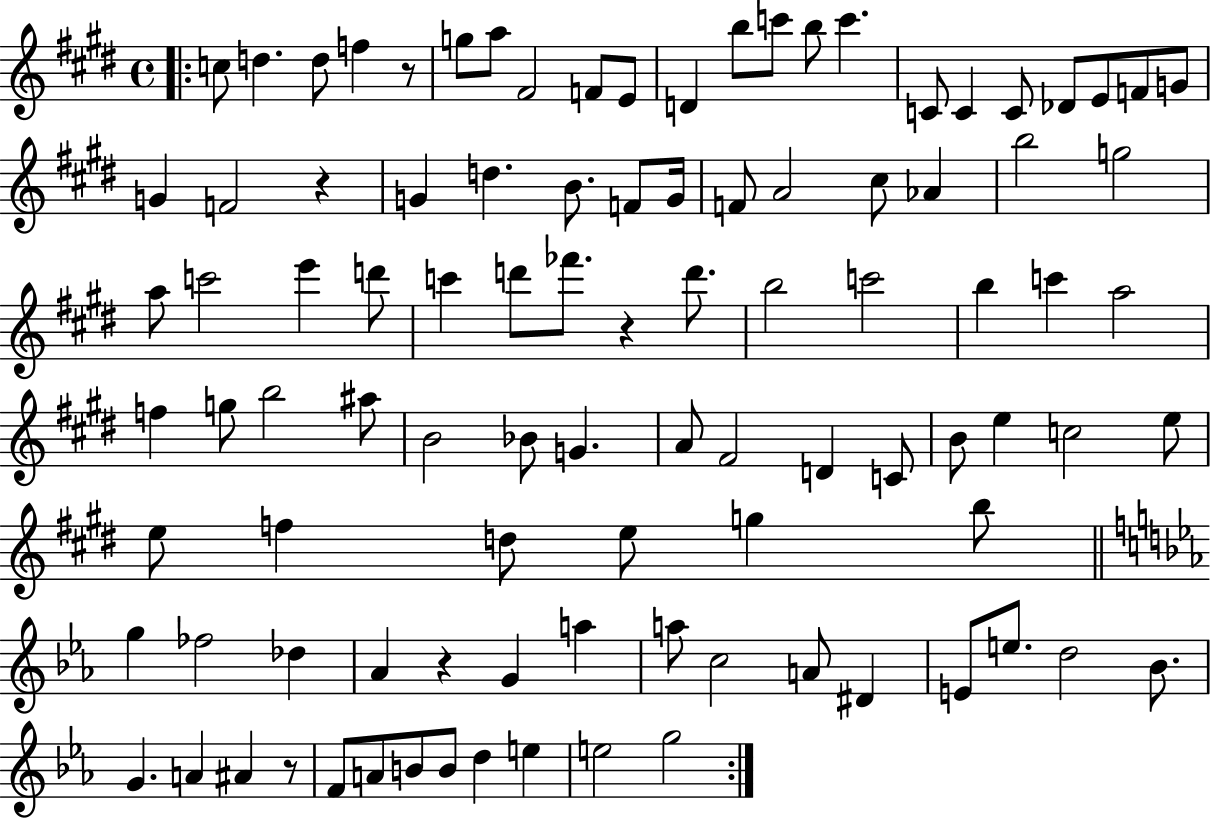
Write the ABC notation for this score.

X:1
T:
M:C
L:1/8
K:E
|: =c =d3 =d =f2 z | =g a F4 =F E | =D2 b =c' b =c'3 | =C =C2 =C _D E =F =G |
=G2 =F4 z2 | =G2 =d3 B3/2 =F =G/2 | =F A4 c _A2 | b4 =g4 |
a =c'4 e'2 =d' | =c'2 =d' _f'3/2 z2 =d'3/2 | b4 =c'4 | b2 =c'2 a4 |
=f2 =g b4 ^a | B4 _B =G3 | A F4 =D2 =C | B e2 =c4 e |
e =f2 =d e =g2 b ||
K:Eb
g2 _f4 _d2 | A2 z2 G2 =a2 | =a c4 =A ^D2 | =E =e3/2 d4 B3/2 |
G3 =A2 ^A2 z | F =A =B =B d2 =e2 | =e4 g4 :|